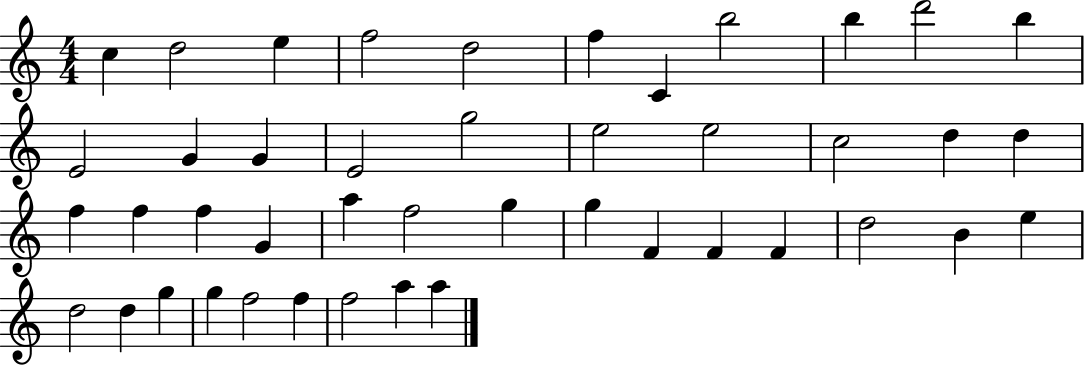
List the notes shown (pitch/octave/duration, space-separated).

C5/q D5/h E5/q F5/h D5/h F5/q C4/q B5/h B5/q D6/h B5/q E4/h G4/q G4/q E4/h G5/h E5/h E5/h C5/h D5/q D5/q F5/q F5/q F5/q G4/q A5/q F5/h G5/q G5/q F4/q F4/q F4/q D5/h B4/q E5/q D5/h D5/q G5/q G5/q F5/h F5/q F5/h A5/q A5/q